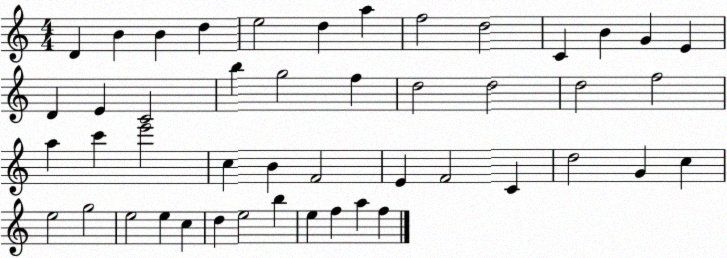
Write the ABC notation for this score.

X:1
T:
M:4/4
L:1/8
K:C
D2 B2 B2 d2 | e4 d2 a2 | f4 d4 | C2 B2 G2 E2 |
D2 E2 C4 | b2 g4 f2 | d4 d4 | d4 f4 |
a2 c'2 e'4 | c2 B2 F4 | E2 F4 C2 | d4 G2 c2 |
e4 g4 | e4 e2 c2 | d2 e4 b2 | e2 f2 a2 f2 |]